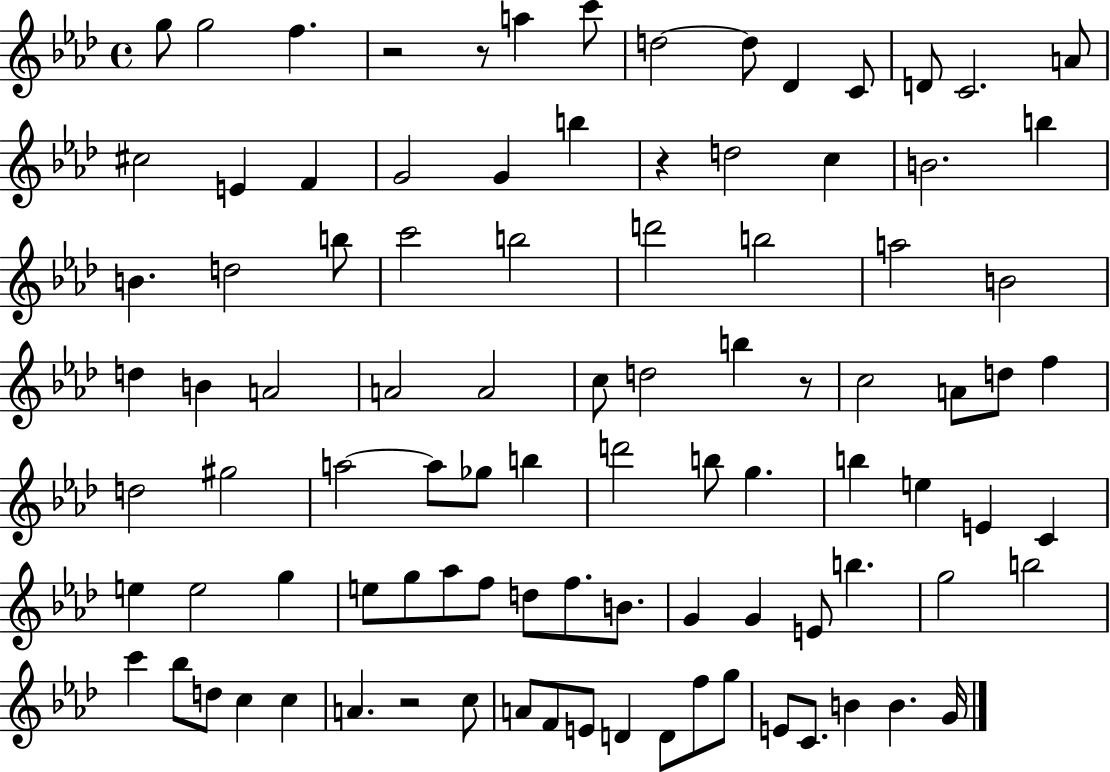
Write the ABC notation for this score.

X:1
T:
M:C
L:1/8
K:Ab
g g4 f3 | z4 z =a2 c' | =d4- =d _D2 C | =D C6 =A |
^c4 =E2 F2 | G4 G2 =b2 | z2 =d4 c2 | =B6 =b2 |
=B3 =d4 =b | c'4 =b4 | =d'4 =b4 | =a4 =B4 |
=d2 =B2 =A4 | =A4 =A4 | c =d4 =b2 z | c4 =A =d f2 |
=d4 ^g4 | =a4- =a _g =b2 | =d'4 =b g3 | =b2 =e2 =E2 C2 |
=e2 =e4 g2 | =e g a f =d f3/2 =B3/2 | G2 G2 =E =b3 | g4 =b4 |
c'2 b =d c2 c2 | =A3 z4 c | =A F =E =D2 =D f g | =E C3/2 =B2 =B3 G/2 |]